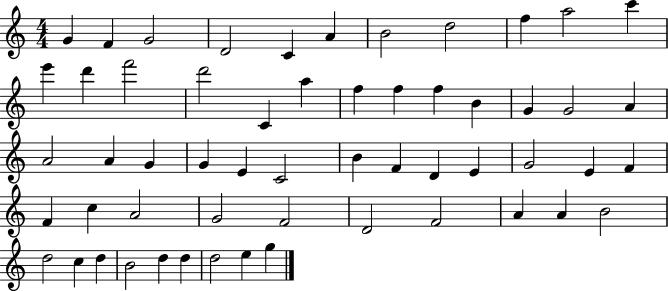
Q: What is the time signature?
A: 4/4